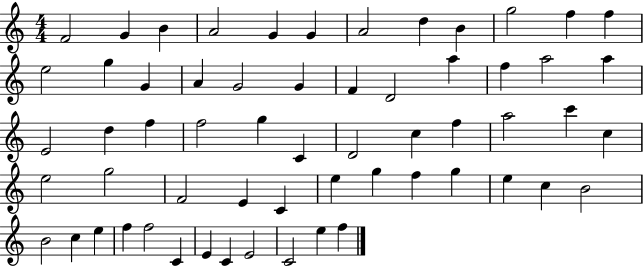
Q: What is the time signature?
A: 4/4